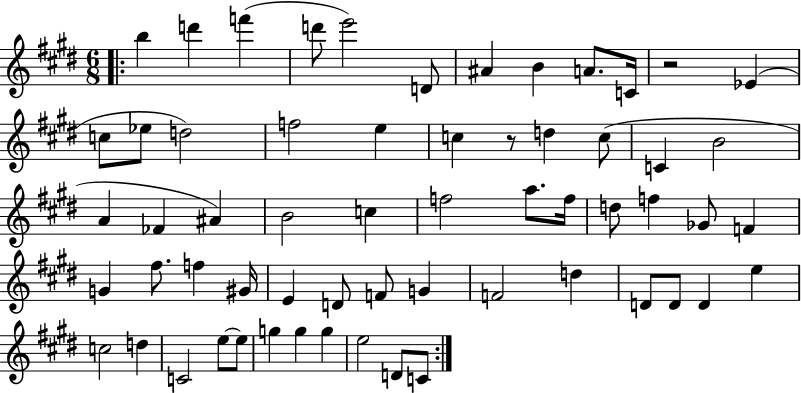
{
  \clef treble
  \numericTimeSignature
  \time 6/8
  \key e \major
  \repeat volta 2 { \bar ".|:" b''4 d'''4 f'''4( | d'''8 e'''2) d'8 | ais'4 b'4 a'8. c'16 | r2 ees'4( | \break c''8 ees''8 d''2) | f''2 e''4 | c''4 r8 d''4 c''8( | c'4 b'2 | \break a'4 fes'4 ais'4) | b'2 c''4 | f''2 a''8. f''16 | d''8 f''4 ges'8 f'4 | \break g'4 fis''8. f''4 gis'16 | e'4 d'8 f'8 g'4 | f'2 d''4 | d'8 d'8 d'4 e''4 | \break c''2 d''4 | c'2 e''8~ e''8 | g''4 g''4 g''4 | e''2 d'8 c'8 | \break }
}